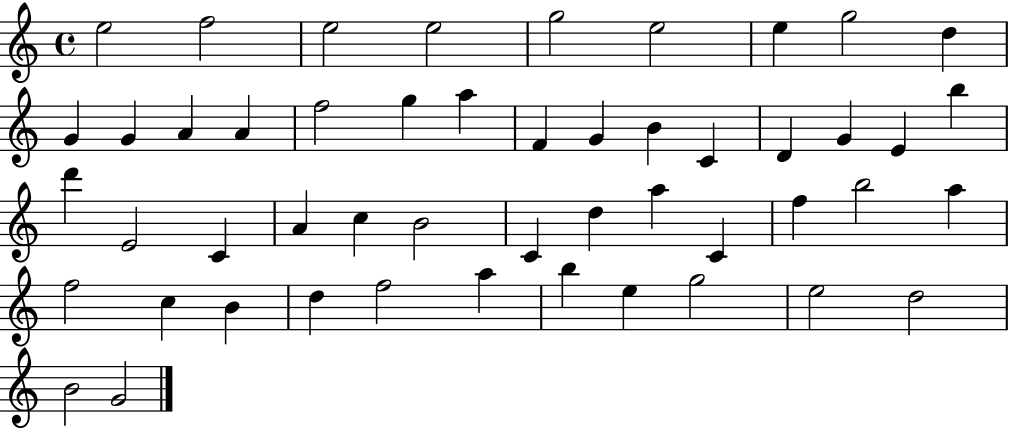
E5/h F5/h E5/h E5/h G5/h E5/h E5/q G5/h D5/q G4/q G4/q A4/q A4/q F5/h G5/q A5/q F4/q G4/q B4/q C4/q D4/q G4/q E4/q B5/q D6/q E4/h C4/q A4/q C5/q B4/h C4/q D5/q A5/q C4/q F5/q B5/h A5/q F5/h C5/q B4/q D5/q F5/h A5/q B5/q E5/q G5/h E5/h D5/h B4/h G4/h